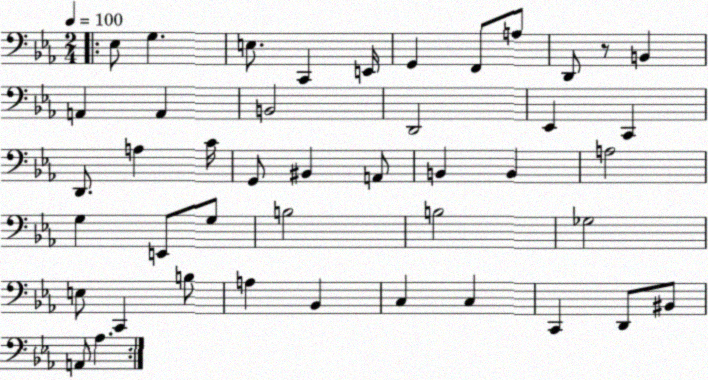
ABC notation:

X:1
T:
M:2/4
L:1/8
Q:1/4=100
K:Eb clef=bass
|: E, G,3 | =E,3/2 C,,2 =E,,/2 | G,,2 F,, =A, | D,, z =B,,2 |
=A,,2 =A,,2 | =B,,4 | D,,4 | E,,2 C,,2 |
D,,3/2 =A,2 C/2 | G,, ^B,,2 =A,, | =B,,2 =B,,2 | =A,4 |
G,2 =E,, G, | =B,4 | =B,4 | _G,4 |
=E, C,,2 =B, | =A,2 B,,2 | C,2 C,2 | C,,2 D,, ^B,, |
=A,, _A,3 :|